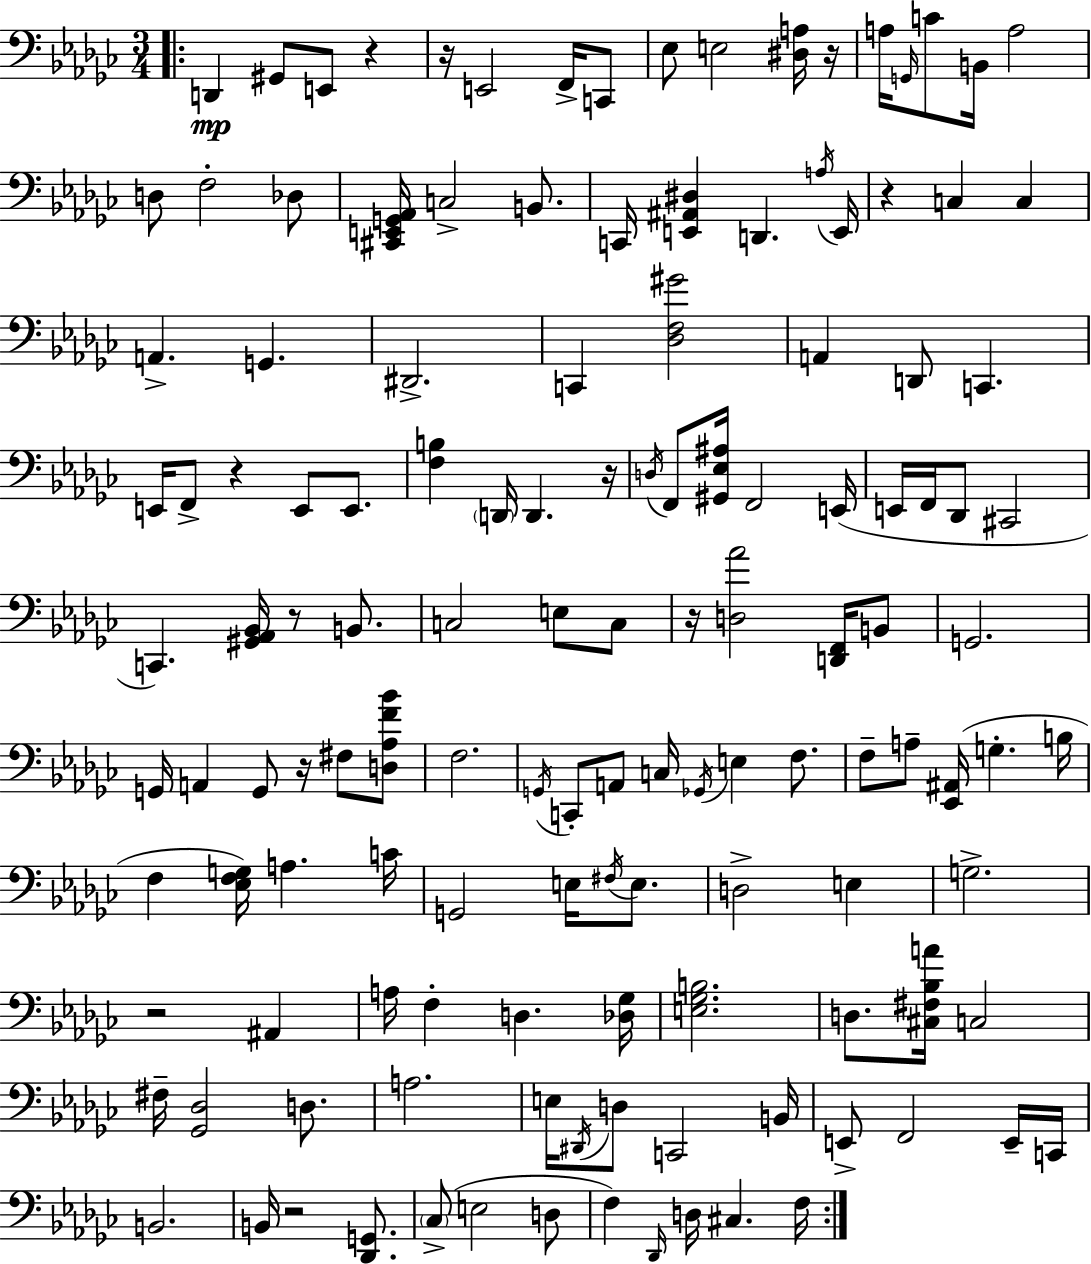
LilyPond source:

{
  \clef bass
  \numericTimeSignature
  \time 3/4
  \key ees \minor
  \repeat volta 2 { \bar ".|:" d,4\mp gis,8 e,8 r4 | r16 e,2 f,16-> c,8 | ees8 e2 <dis a>16 r16 | a16 \grace { g,16 } c'8 b,16 a2 | \break d8 f2-. des8 | <cis, e, g, aes,>16 c2-> b,8. | c,16 <e, ais, dis>4 d,4. \acciaccatura { a16 } e,16 | r4 c4 c4 | \break a,4.-> g,4. | dis,2.-> | c,4 <des f gis'>2 | a,4 d,8 c,4. | \break e,16 f,8-> r4 e,8 e,8. | <f b>4 \parenthesize d,16 d,4. r16 | \acciaccatura { d16 } f,8 <gis, ees ais>16 f,2 e,16( | e,16 f,16 des,8 cis,2 | \break c,4.) <gis, aes, bes,>16 r8 b,8. | c2 e8 c8 | r16 <d aes'>2 <d, f,>16 b,8 | g,2. | \break g,16 a,4 g,8 r16 fis8 <d aes f' bes'>8 | f2. | \acciaccatura { g,16 } c,8-. a,8 c16 \acciaccatura { ges,16 } e4 f8. | f8-- a8-- <ees, ais,>16( g4.-. b16 | \break f4 <ees f g>16) a4. c'16 | g,2 e16 \acciaccatura { fis16 } e8. | d2-> e4 | g2.-> | \break r2 ais,4 | a16 f4-. d4. <des ges>16 | <e ges b>2. | d8. <cis fis bes a'>16 c2 | \break fis16-- <ges, des>2 d8. | a2. | e16 \acciaccatura { dis,16 } d8 c,2 b,16 | e,8-> f,2 e,16-- c,16 | \break b,2. | b,16 r2 <des, g,>8. | \parenthesize ces8->( e2 d8 | f4) \grace { des,16 } d16 cis4. f16 | \break }
}